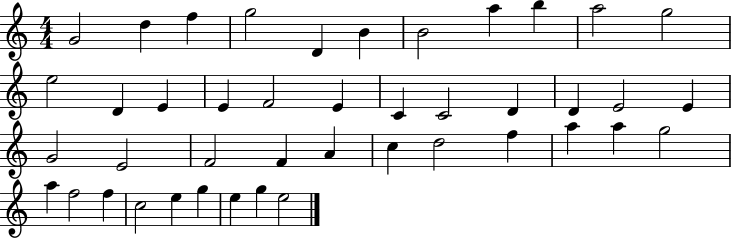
G4/h D5/q F5/q G5/h D4/q B4/q B4/h A5/q B5/q A5/h G5/h E5/h D4/q E4/q E4/q F4/h E4/q C4/q C4/h D4/q D4/q E4/h E4/q G4/h E4/h F4/h F4/q A4/q C5/q D5/h F5/q A5/q A5/q G5/h A5/q F5/h F5/q C5/h E5/q G5/q E5/q G5/q E5/h